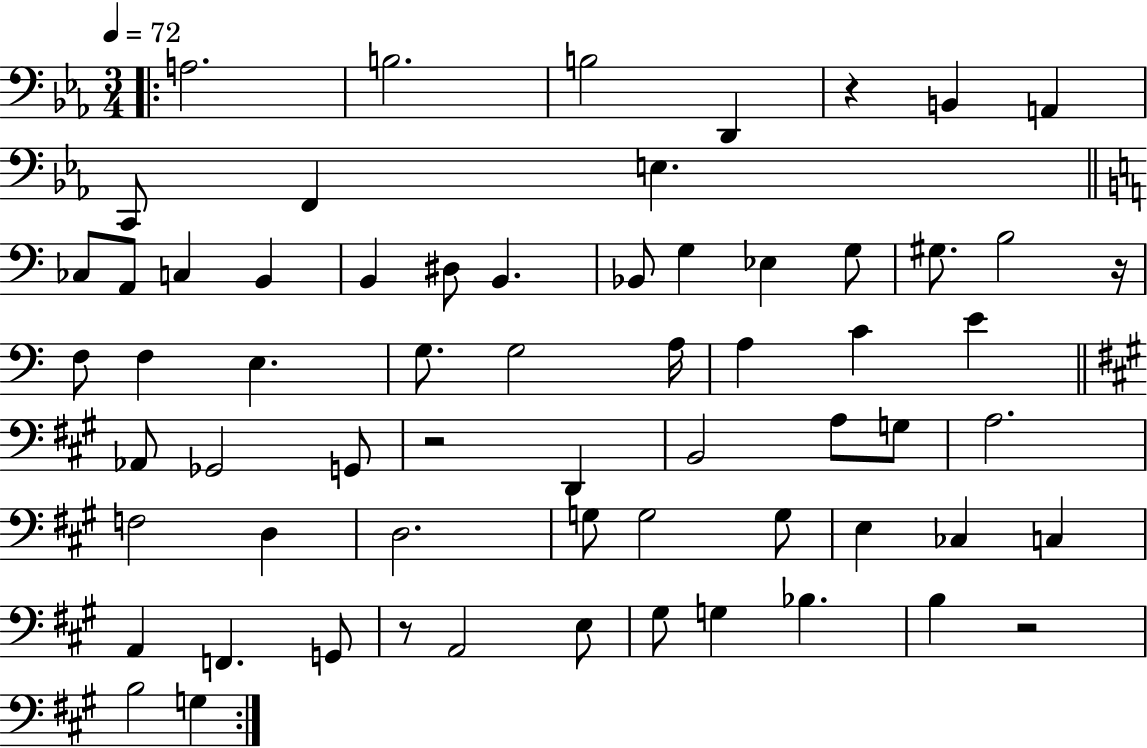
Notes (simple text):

A3/h. B3/h. B3/h D2/q R/q B2/q A2/q C2/e F2/q E3/q. Cb3/e A2/e C3/q B2/q B2/q D#3/e B2/q. Bb2/e G3/q Eb3/q G3/e G#3/e. B3/h R/s F3/e F3/q E3/q. G3/e. G3/h A3/s A3/q C4/q E4/q Ab2/e Gb2/h G2/e R/h D2/q B2/h A3/e G3/e A3/h. F3/h D3/q D3/h. G3/e G3/h G3/e E3/q Cb3/q C3/q A2/q F2/q. G2/e R/e A2/h E3/e G#3/e G3/q Bb3/q. B3/q R/h B3/h G3/q